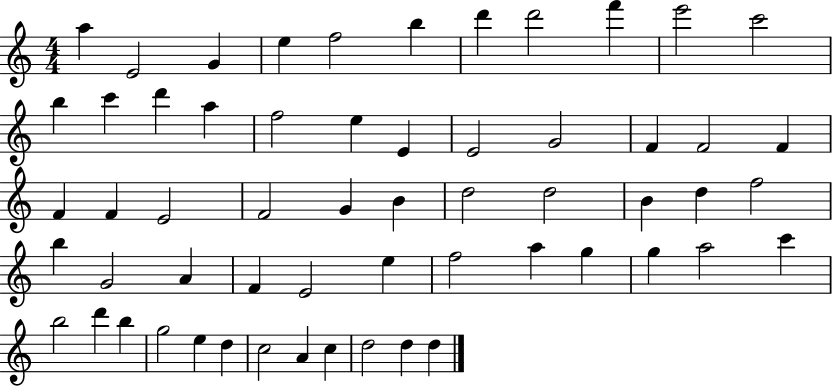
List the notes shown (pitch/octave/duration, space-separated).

A5/q E4/h G4/q E5/q F5/h B5/q D6/q D6/h F6/q E6/h C6/h B5/q C6/q D6/q A5/q F5/h E5/q E4/q E4/h G4/h F4/q F4/h F4/q F4/q F4/q E4/h F4/h G4/q B4/q D5/h D5/h B4/q D5/q F5/h B5/q G4/h A4/q F4/q E4/h E5/q F5/h A5/q G5/q G5/q A5/h C6/q B5/h D6/q B5/q G5/h E5/q D5/q C5/h A4/q C5/q D5/h D5/q D5/q